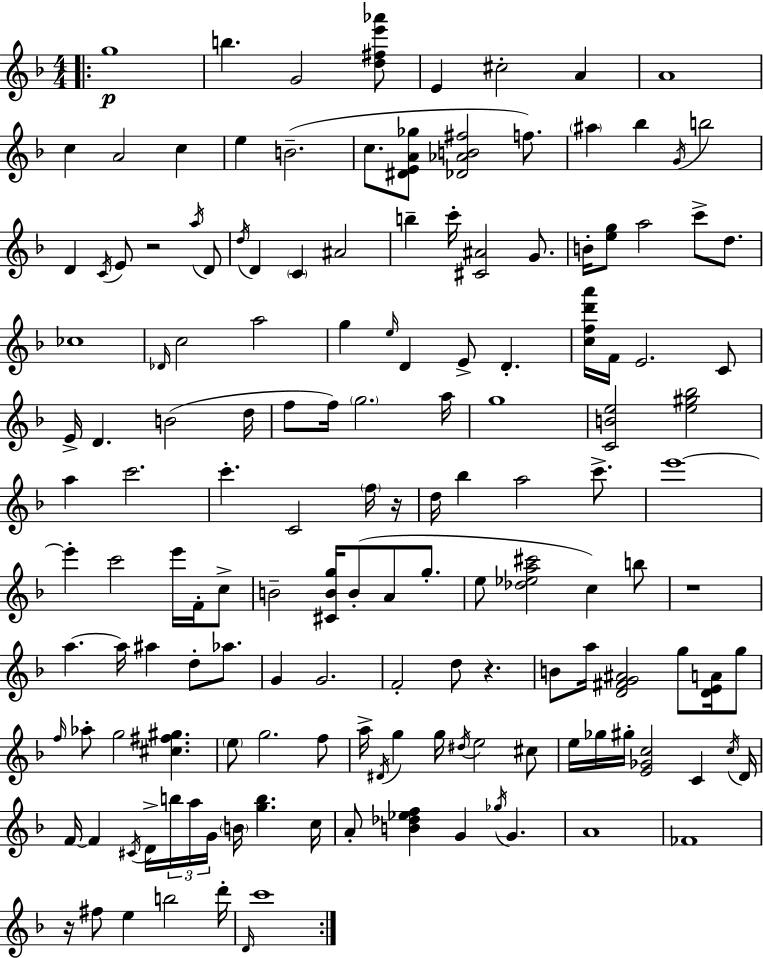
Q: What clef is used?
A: treble